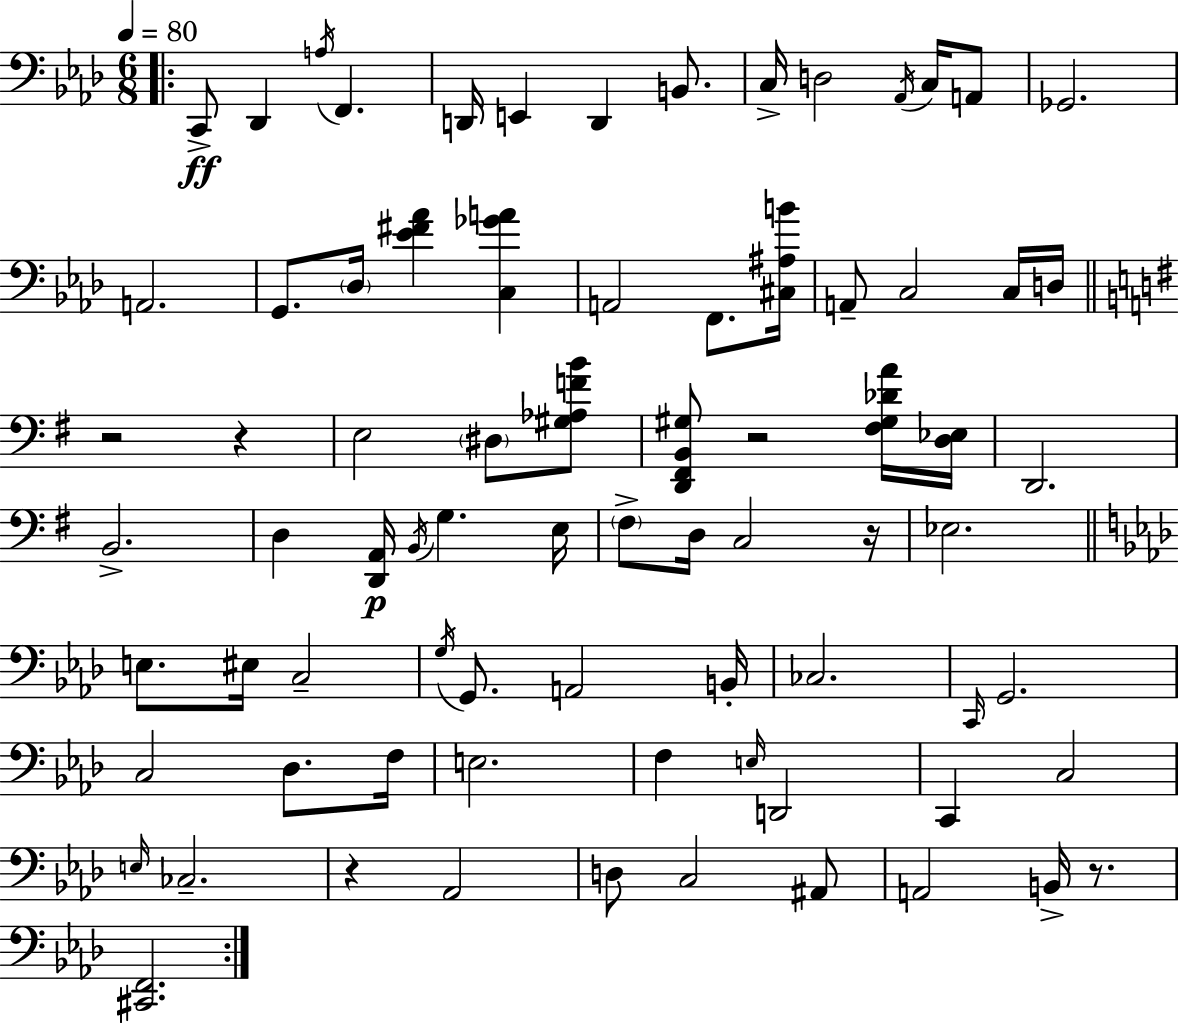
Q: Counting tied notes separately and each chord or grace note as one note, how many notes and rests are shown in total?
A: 77